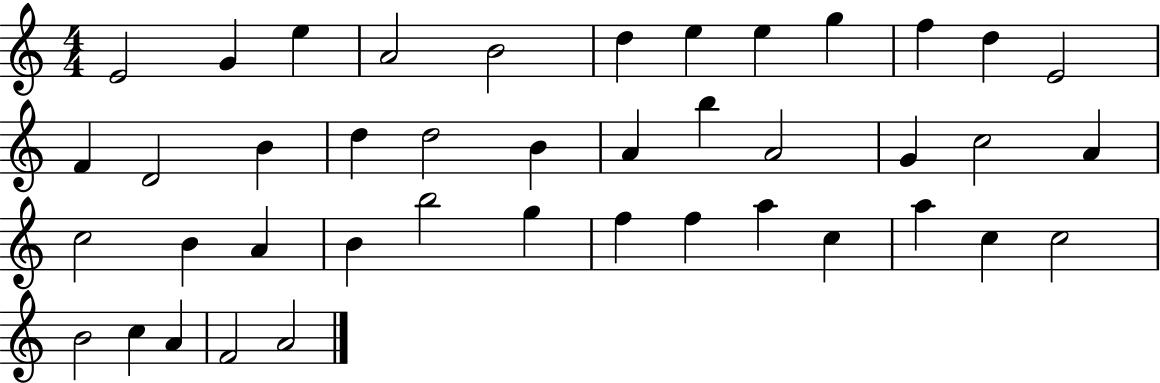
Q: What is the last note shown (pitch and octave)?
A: A4